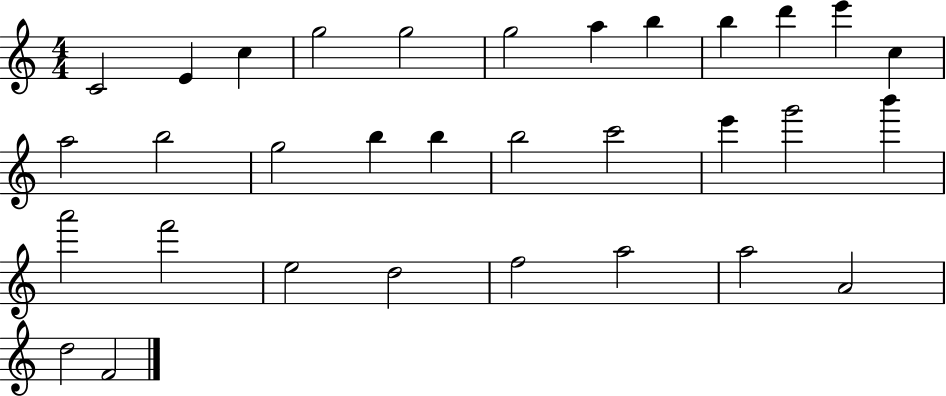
{
  \clef treble
  \numericTimeSignature
  \time 4/4
  \key c \major
  c'2 e'4 c''4 | g''2 g''2 | g''2 a''4 b''4 | b''4 d'''4 e'''4 c''4 | \break a''2 b''2 | g''2 b''4 b''4 | b''2 c'''2 | e'''4 g'''2 b'''4 | \break a'''2 f'''2 | e''2 d''2 | f''2 a''2 | a''2 a'2 | \break d''2 f'2 | \bar "|."
}